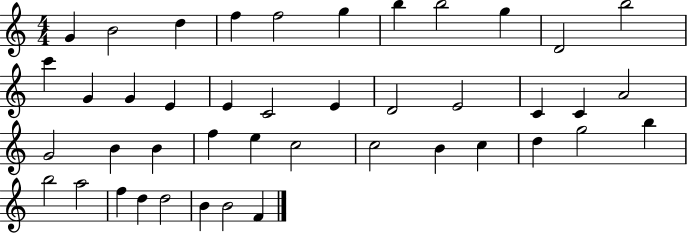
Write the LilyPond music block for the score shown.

{
  \clef treble
  \numericTimeSignature
  \time 4/4
  \key c \major
  g'4 b'2 d''4 | f''4 f''2 g''4 | b''4 b''2 g''4 | d'2 b''2 | \break c'''4 g'4 g'4 e'4 | e'4 c'2 e'4 | d'2 e'2 | c'4 c'4 a'2 | \break g'2 b'4 b'4 | f''4 e''4 c''2 | c''2 b'4 c''4 | d''4 g''2 b''4 | \break b''2 a''2 | f''4 d''4 d''2 | b'4 b'2 f'4 | \bar "|."
}